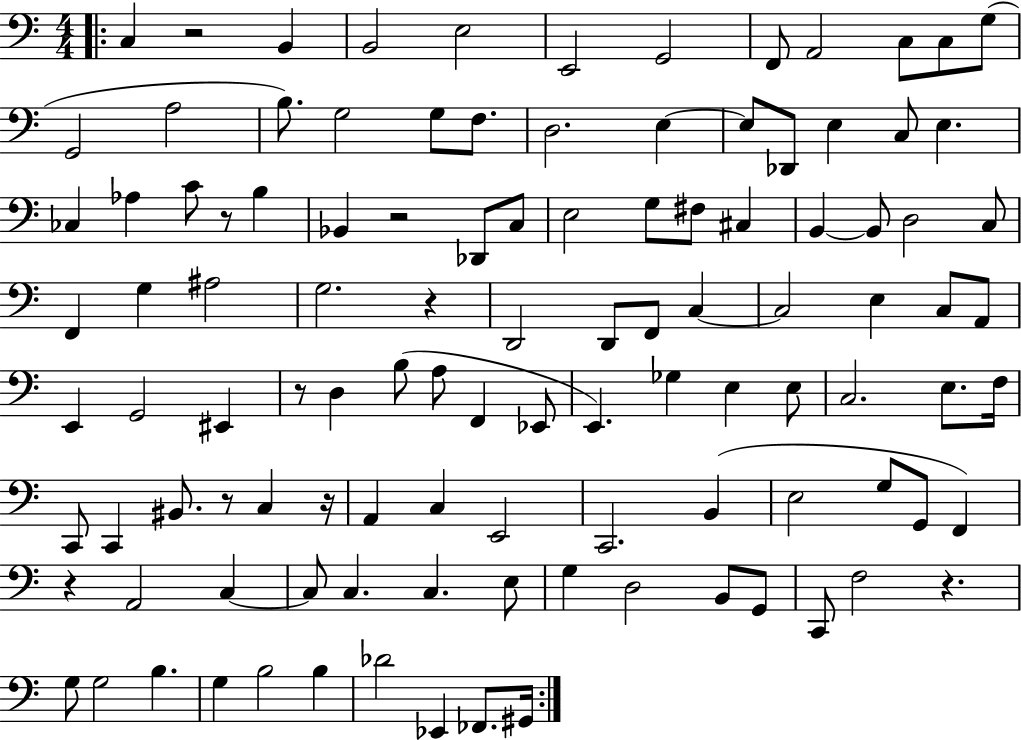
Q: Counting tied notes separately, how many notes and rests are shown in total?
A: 110